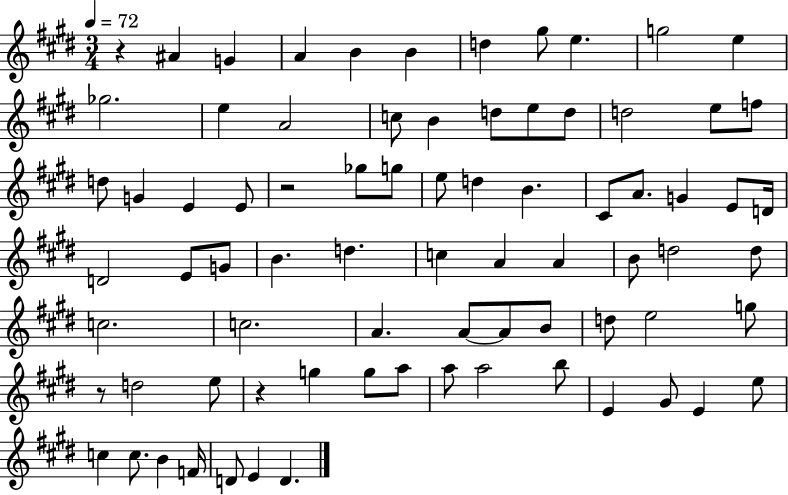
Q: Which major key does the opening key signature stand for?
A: E major